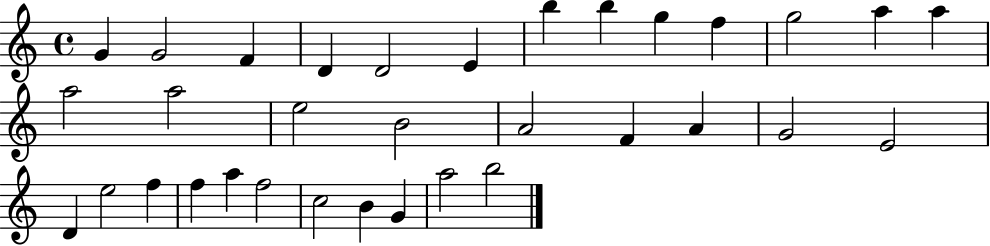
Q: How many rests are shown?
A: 0